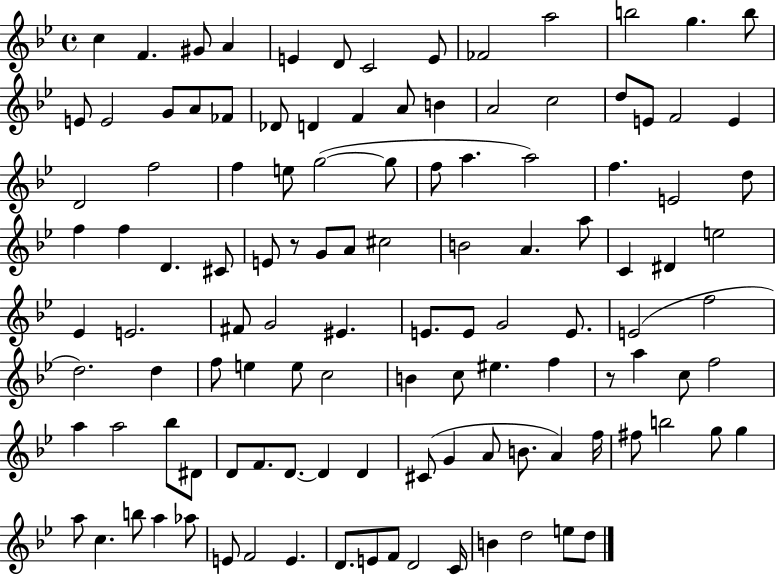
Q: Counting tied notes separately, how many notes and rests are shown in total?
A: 117